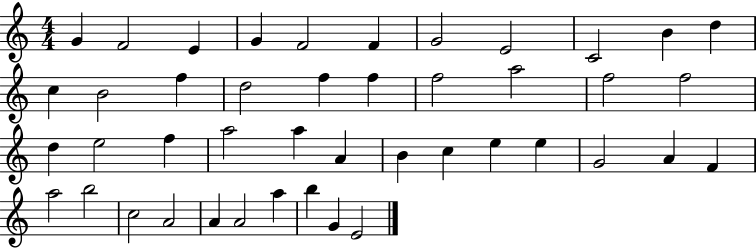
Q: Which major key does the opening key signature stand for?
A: C major